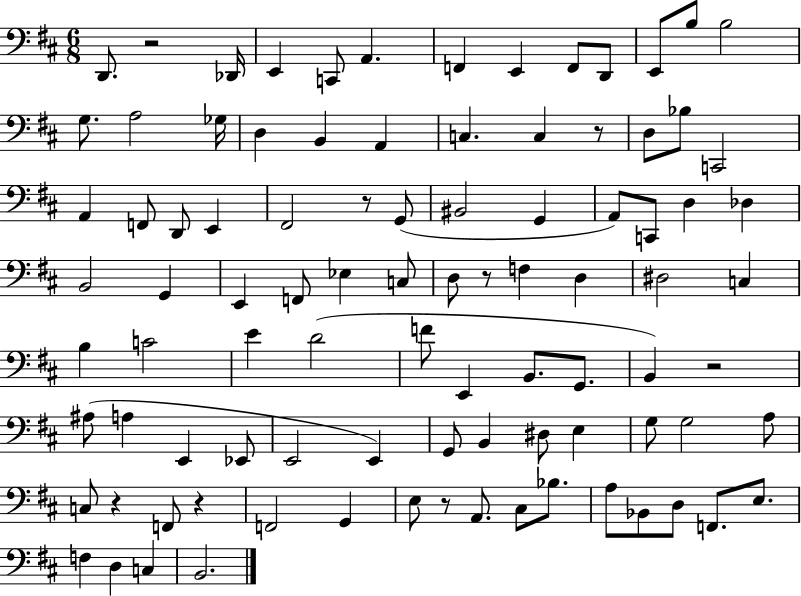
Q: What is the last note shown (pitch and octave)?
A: B2